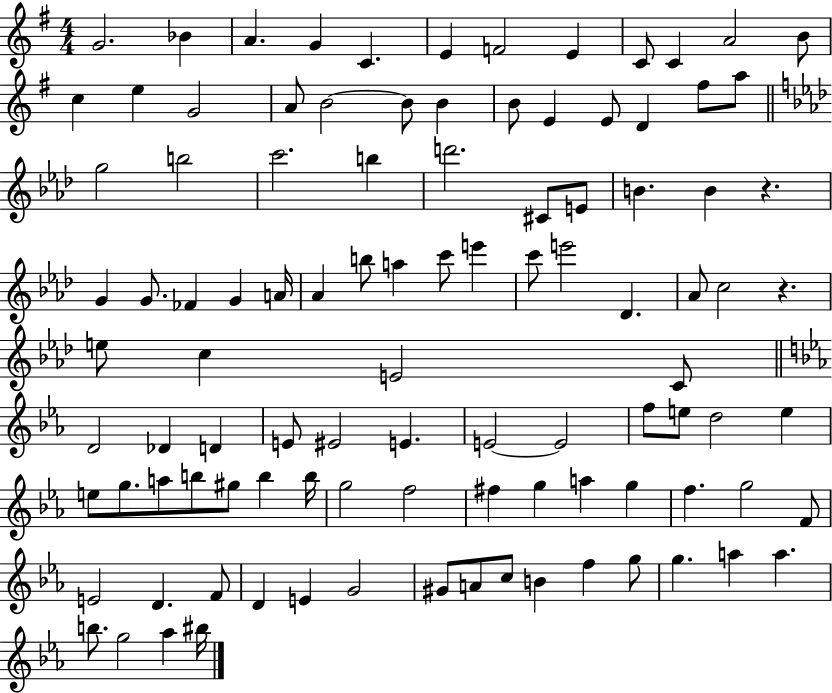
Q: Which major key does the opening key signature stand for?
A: G major